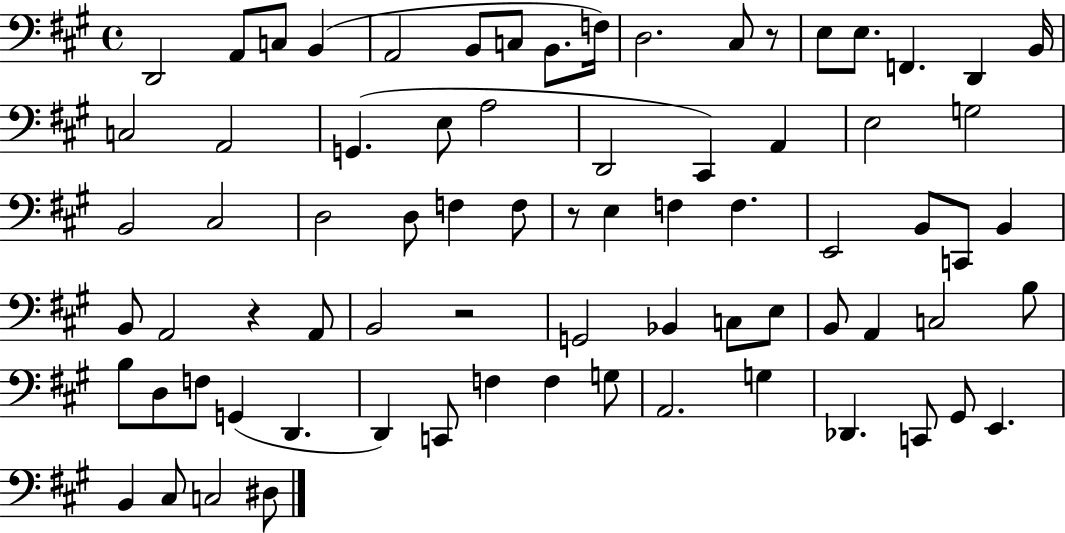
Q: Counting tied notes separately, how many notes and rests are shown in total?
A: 75